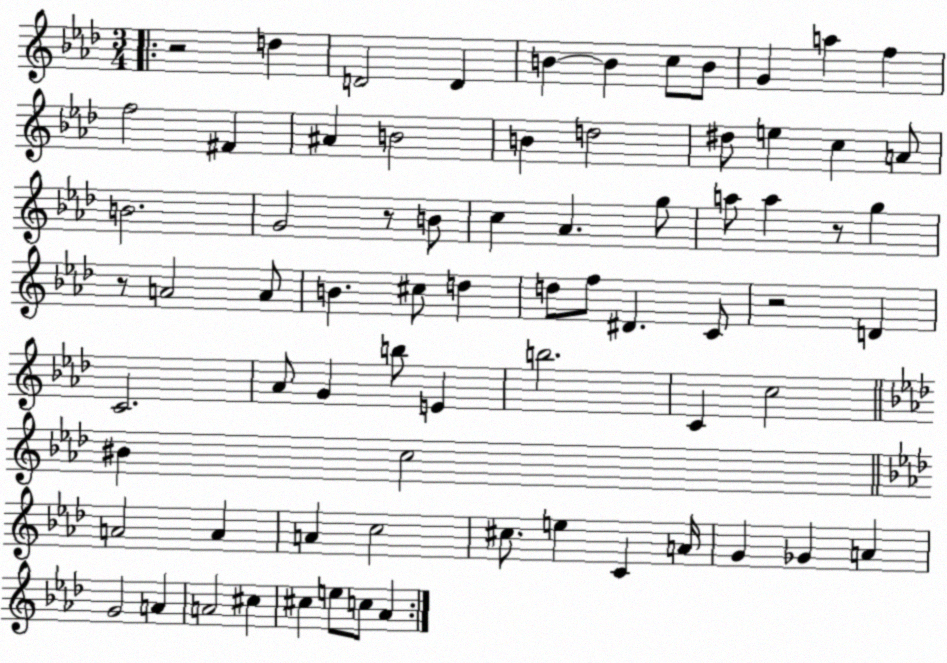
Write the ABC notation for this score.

X:1
T:
M:3/4
L:1/8
K:Ab
|: z4 =d2 | =D4 =D2 | =B2- =B2 c =B | G2 =a2 f2 |
f4 ^F2 | ^A2 =B4 | =B2 =d4 | ^d =e2 c2 =A |
=B6 | G4 z =B | c2 A3 g | =a =a2 z g2 |
z =A4 =A | =B3 ^c =d2 | =d f ^D3 C | z4 =D2 |
C6 | A G2 =b =E2 | =b6 | C2 c4 ||
K:Ab
^B2 c4 ||
K:Ab
=A4 =A2 | =A2 c4 | ^c3/2 =e2 =C2 =A/2 | G2 _G2 =A2 |
G4 =A2 | =A4 ^c2 | ^c2 =e =c A2 :|